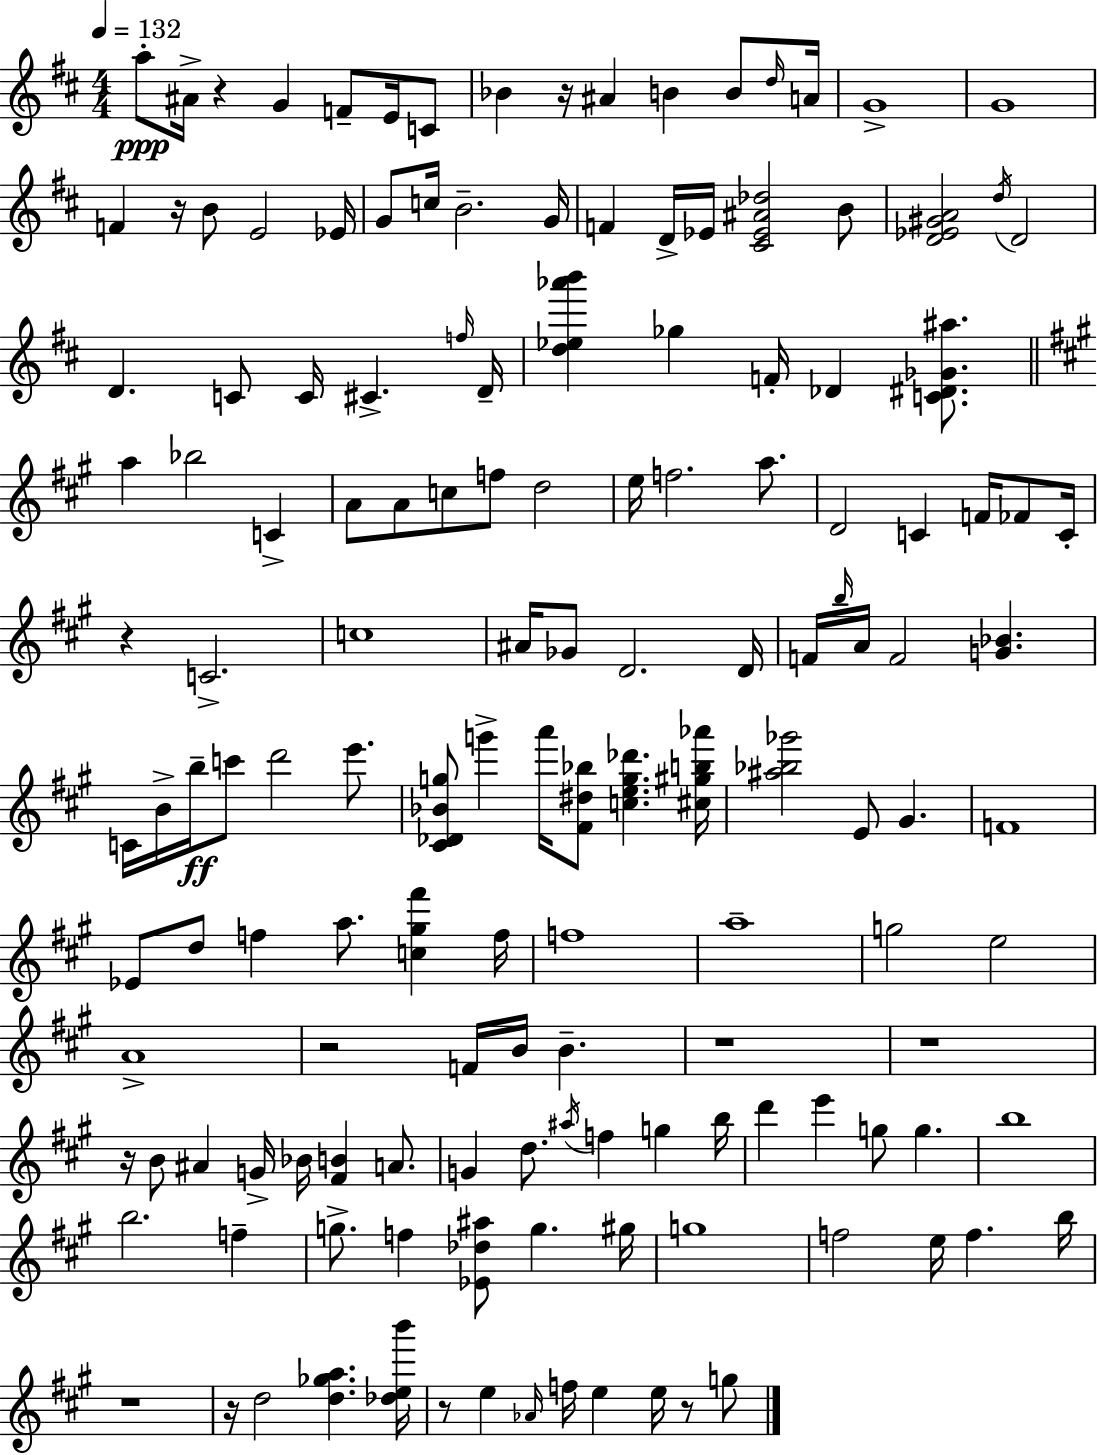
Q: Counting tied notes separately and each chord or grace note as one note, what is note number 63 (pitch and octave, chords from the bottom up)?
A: D4